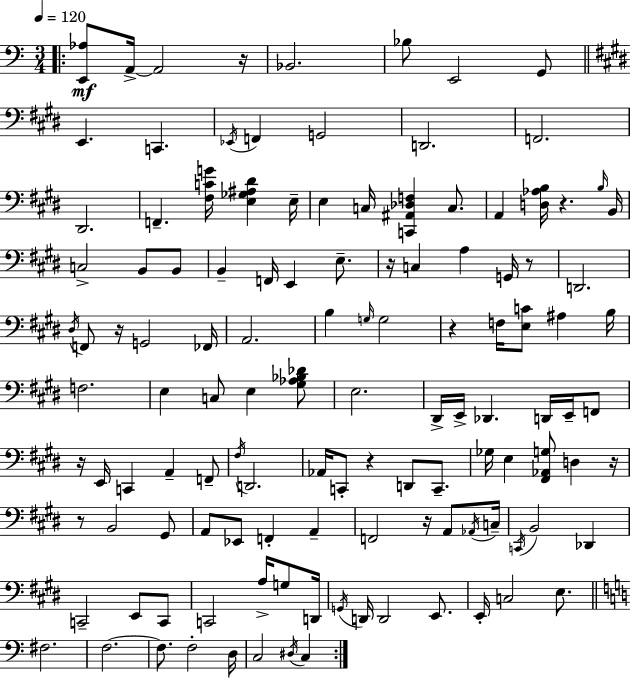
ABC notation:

X:1
T:
M:3/4
L:1/8
Q:1/4=120
K:C clef=bass
|: !mf![E,,_A,] !accent!=A,,/2- =A,,4 z/2 | _B,,6 | _B, E,,4 G,, ||
K:E clef=bass
E,,3 =C,,3 | {/_E,,/2} =F,,2 =G,,4 | =D,,6 | =F,,6 |
D,,6 | !tenuto!=F,,3 [^F,=C=G]/2 [E,_G,^A,D]2 !tenuto!E,/2 | E,2 =C,/2 [=C,,^A,,_D,=F,]2 =C,3/2 | A,,2 [=D,_A,B,]/2 z3 {B,/2} B,,/2 |
!accent!=C,4 B,, B,, | !tenuto!B,,2 =F,,/2 E,,2 !tenuto!E,3/2 | z/2 =C,2 A,2 =G,,/2 z | =D,,6 |
{/D,/2} =F,, z/2 =G,,4 _F,,/2 | A,,6 | B,2 {=G,/2} =G,4 | z2 =F,/2 [E,=C] ^A,2 B,/2 |
=F,6 | E,2 =C, E,2 [G,_A,_B,_D] | E,6 | !accent!D,,/2 !accent!E,,/2 _D,,3 =D,,/2 !tenuto!E,,/2 =F,, |
z/2 E,,/2 =C,,2 !tenuto!A,,2 !tenuto!=F,, | {/F,/2} =D,,6 | _A,,/2 .=C,, z2 =D,, !tenuto!=C,,3/2 | _G,/2 E,2 [F,,_A,,=G,] =D,2 z/2 |
z B,,4 G,, | A,, _E,, .=F,,2 !tenuto!A,,2 | =F,,4 z/2 A,, {/_A,,/2} !tenuto!=C,/2 | {/=C,,/2} B,,4 _D,,2 |
!tenuto!=C,,4 E,, =C,, | =C,,4 !accent!A,/2 =G, =D,,/2 | {/=G,,/2} =D,,/2 =D,,4 E,,3/2 | .E,,/2 =C,4 E,3/2 ||
K:Am clef=bass
^F,6 | F,6- | F,3/2 .F,4 D,/2 | C,4 {/^D,/2} C,2 :|